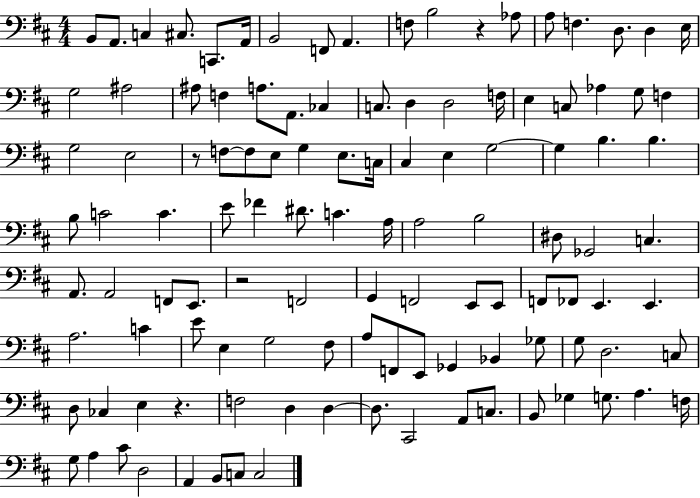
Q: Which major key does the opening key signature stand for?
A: D major